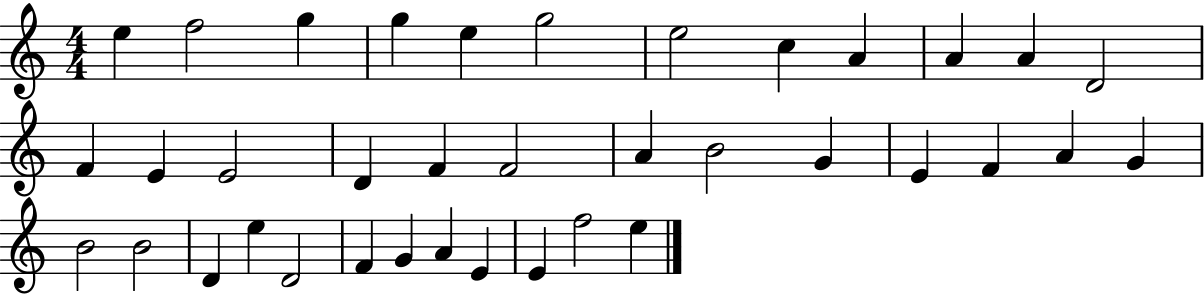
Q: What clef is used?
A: treble